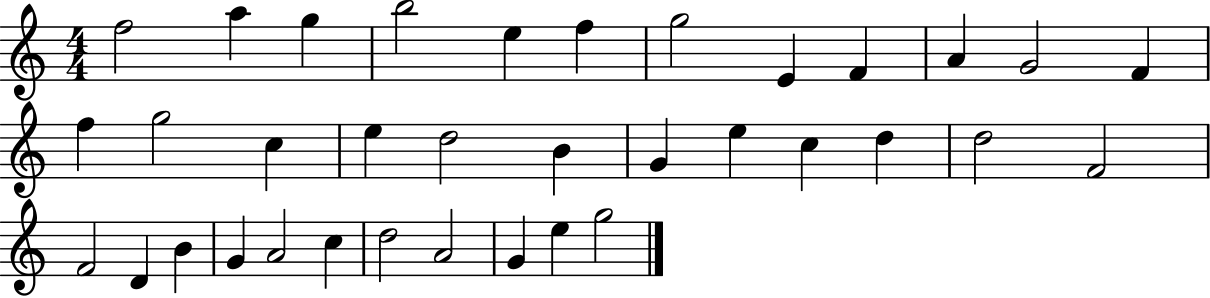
X:1
T:
M:4/4
L:1/8
K:C
f4 a2 g2 | b4 e2 f2 | g4 E2 F2 | A2 G4 F2 |
f2 g4 c2 | e2 d4 B2 | G2 e2 c2 d2 | d4 F4 |
F4 D2 B2 | G2 A4 c2 | d4 A4 | G2 e2 g4 |]